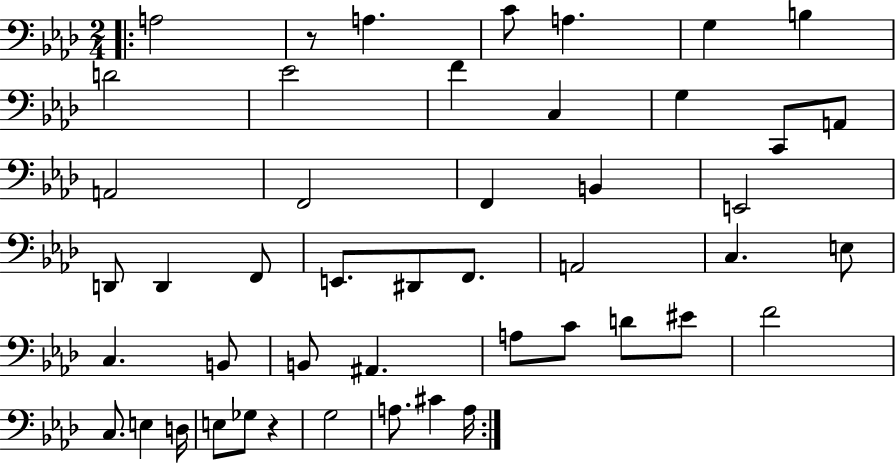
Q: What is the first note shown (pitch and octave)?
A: A3